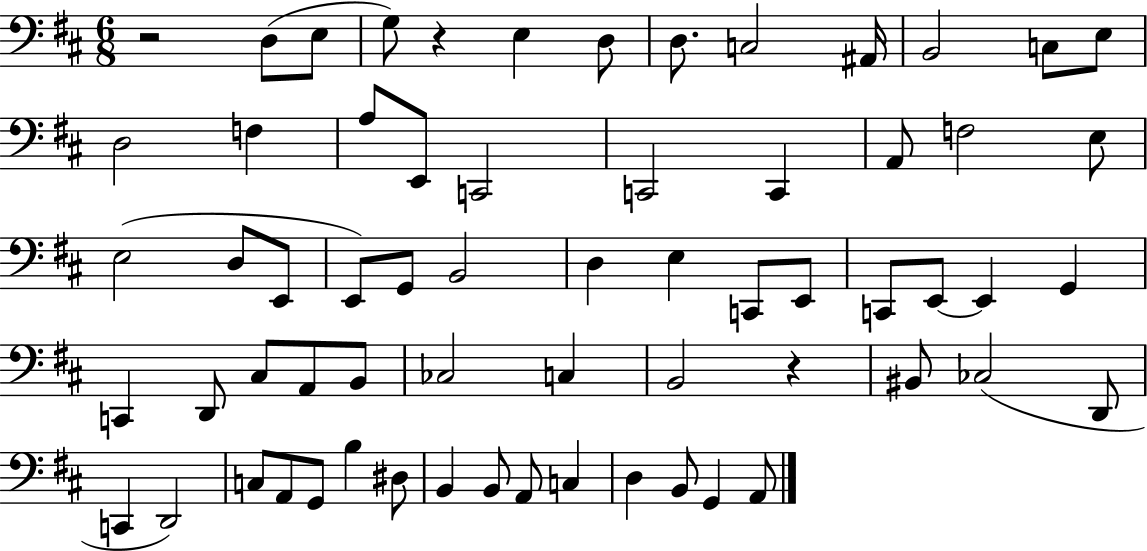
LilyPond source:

{
  \clef bass
  \numericTimeSignature
  \time 6/8
  \key d \major
  r2 d8( e8 | g8) r4 e4 d8 | d8. c2 ais,16 | b,2 c8 e8 | \break d2 f4 | a8 e,8 c,2 | c,2 c,4 | a,8 f2 e8 | \break e2( d8 e,8 | e,8) g,8 b,2 | d4 e4 c,8 e,8 | c,8 e,8~ e,4 g,4 | \break c,4 d,8 cis8 a,8 b,8 | ces2 c4 | b,2 r4 | bis,8 ces2( d,8 | \break c,4 d,2) | c8 a,8 g,8 b4 dis8 | b,4 b,8 a,8 c4 | d4 b,8 g,4 a,8 | \break \bar "|."
}